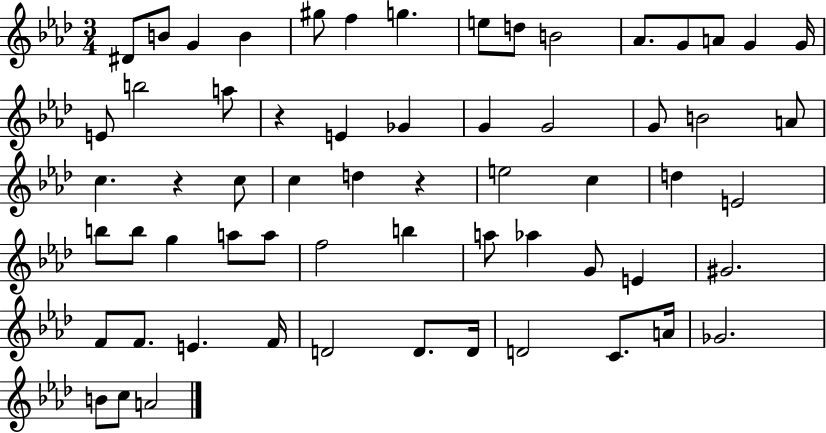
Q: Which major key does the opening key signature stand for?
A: Ab major